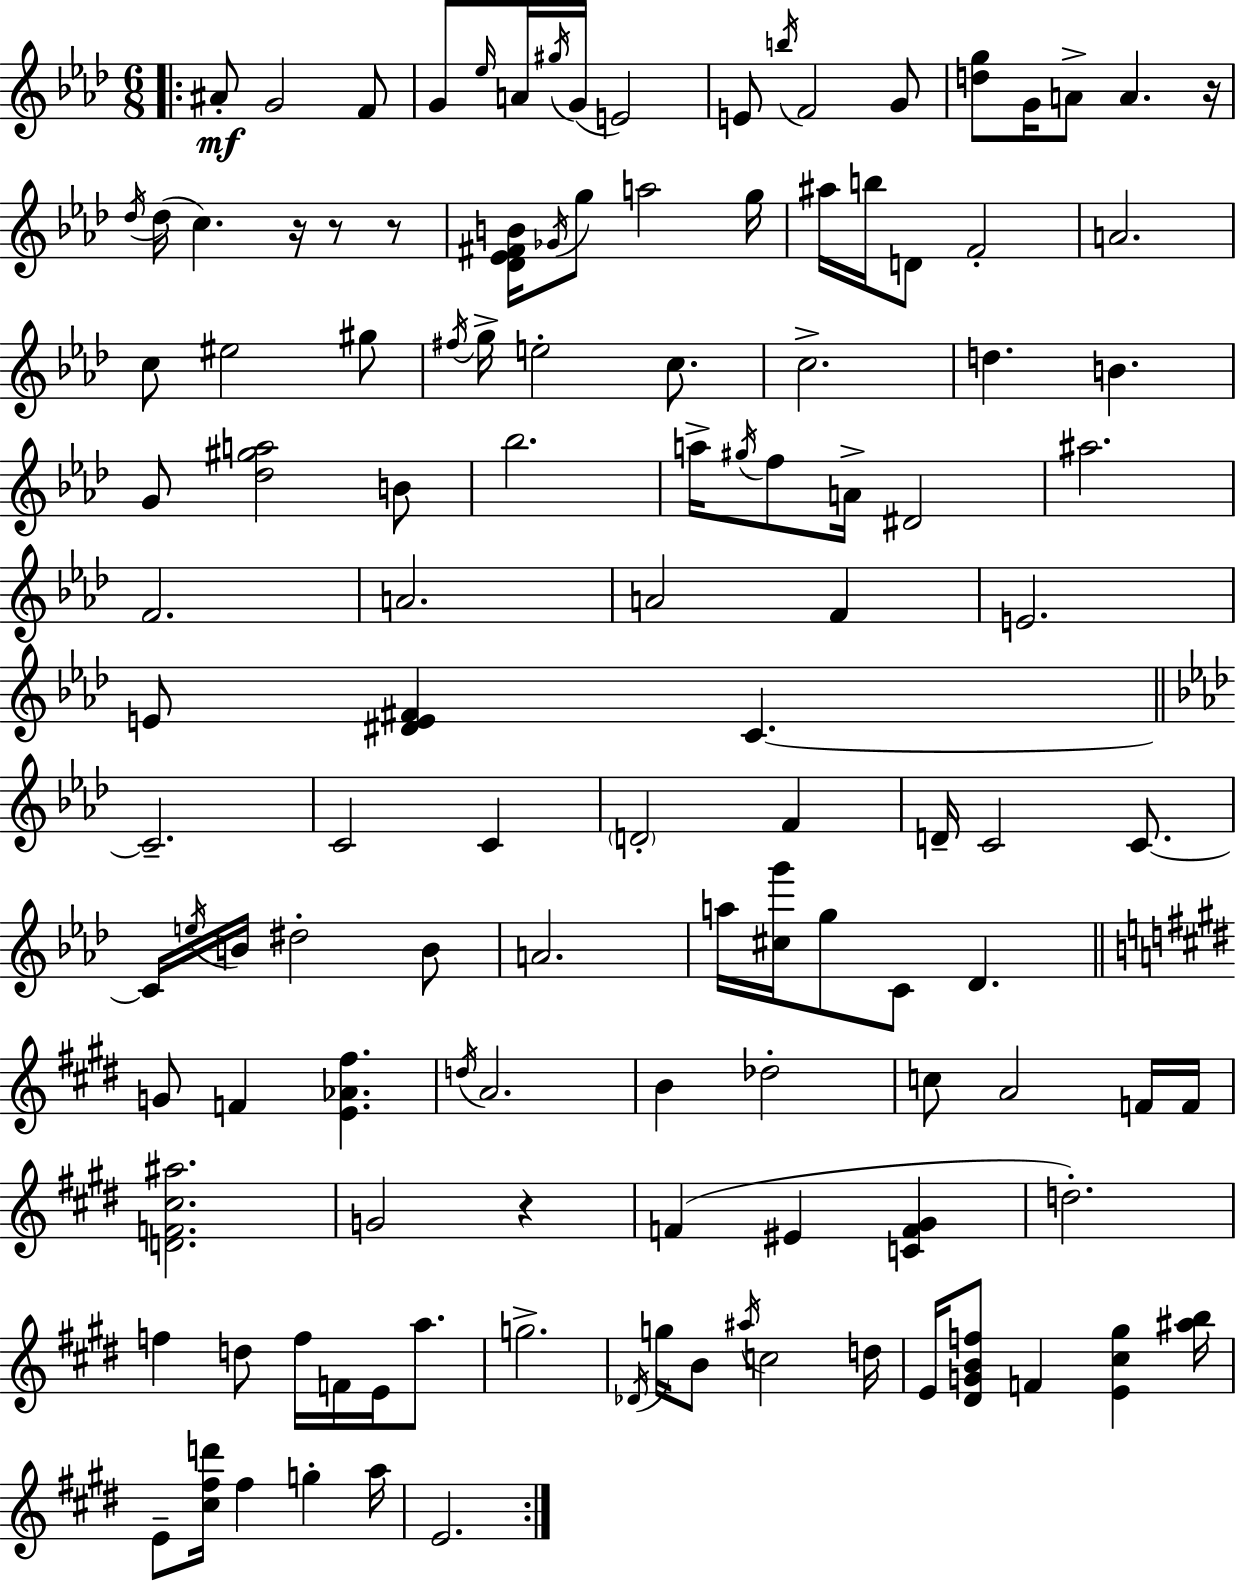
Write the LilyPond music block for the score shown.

{
  \clef treble
  \numericTimeSignature
  \time 6/8
  \key f \minor
  \repeat volta 2 { \bar ".|:" ais'8-.\mf g'2 f'8 | g'8 \grace { ees''16 } a'16 \acciaccatura { gis''16 }( g'16 e'2) | e'8 \acciaccatura { b''16 } f'2 g'8 | <d'' g''>8 g'16 a'8-> a'4. r16 | \break \acciaccatura { des''16 }( des''16 c''4.) r16 r8 r8 | <des' ees' fis' b'>16 \acciaccatura { ges'16 } g''8 a''2 g''16 | ais''16 b''16 d'8 f'2-. | a'2. | \break c''8 eis''2 gis''8 | \acciaccatura { fis''16 } g''16-> e''2-. c''8. | c''2.-> | d''4. b'4. | \break g'8 <des'' gis'' a''>2 b'8 | bes''2. | a''16-> \acciaccatura { gis''16 } f''8 a'16-> dis'2 | ais''2. | \break f'2. | a'2. | a'2 f'4 | e'2. | \break e'8 <dis' e' fis'>4 c'4.~ | \bar "||" \break \key f \minor c'2.-- | c'2 c'4 | \parenthesize d'2-. f'4 | d'16-- c'2 c'8.~ | \break c'16 \acciaccatura { e''16 } b'16 dis''2-. b'8 | a'2. | a''16 <cis'' g'''>16 g''8 c'8 des'4. | \bar "||" \break \key e \major g'8 f'4 <e' aes' fis''>4. | \acciaccatura { d''16 } a'2. | b'4 des''2-. | c''8 a'2 f'16 f'16 | \break <d' f' cis'' ais''>2. | g'2 r4 | f'4( eis'4 <c' f' gis'>4 | d''2.-.) | \break f''4 d''8 f''16 f'16 e'16 a''8. | g''2.-> | \acciaccatura { des'16 } g''16 b'8 \acciaccatura { ais''16 } c''2 d''16 | e'16 <dis' g' b' f''>8 f'4 <e' cis'' gis''>4 <ais'' b''>16 | \break e'8-- <cis'' fis'' d'''>16 fis''4 g''4-. a''16 | e'2. | }
}